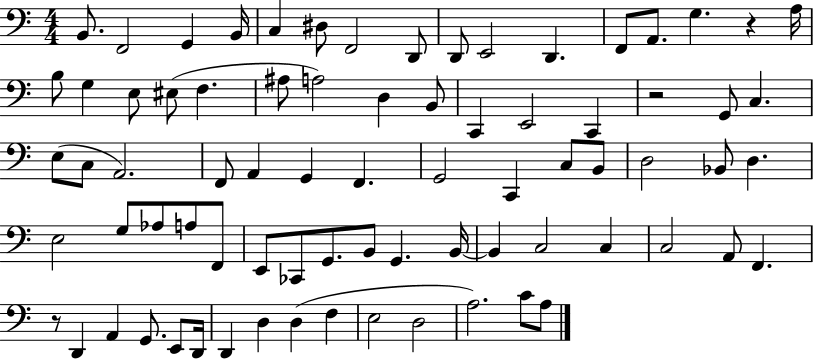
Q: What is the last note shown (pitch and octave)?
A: A3